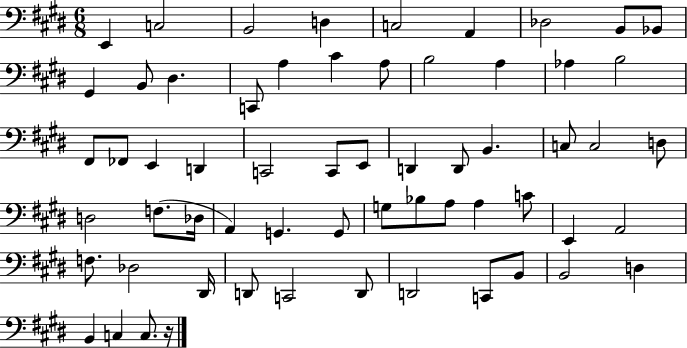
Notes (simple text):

E2/q C3/h B2/h D3/q C3/h A2/q Db3/h B2/e Bb2/e G#2/q B2/e D#3/q. C2/e A3/q C#4/q A3/e B3/h A3/q Ab3/q B3/h F#2/e Fb2/e E2/q D2/q C2/h C2/e E2/e D2/q D2/e B2/q. C3/e C3/h D3/e D3/h F3/e. Db3/s A2/q G2/q. G2/e G3/e Bb3/e A3/e A3/q C4/e E2/q A2/h F3/e. Db3/h D#2/s D2/e C2/h D2/e D2/h C2/e B2/e B2/h D3/q B2/q C3/q C3/e. R/s